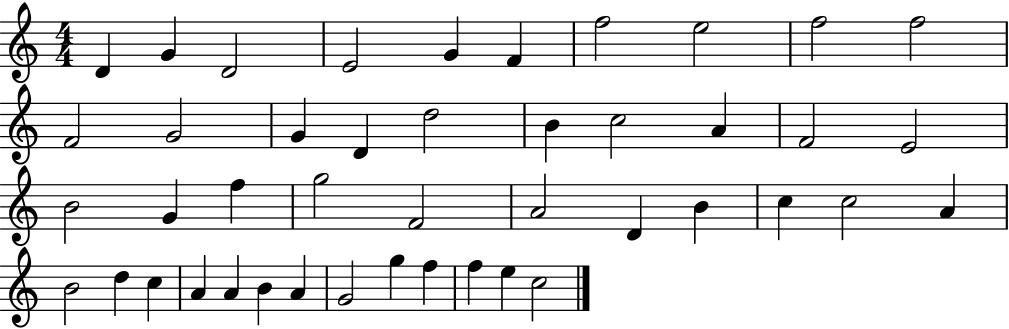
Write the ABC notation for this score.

X:1
T:
M:4/4
L:1/8
K:C
D2 G2 D4 | E4 G2 F2 | f4 e4 | f4 f4 |
F4 G4 | G2 D2 d4 | B2 c4 A2 | F4 E4 |
B4 G2 f2 | g4 F4 | A4 D2 B2 | c2 c4 A2 |
B4 d2 c2 | A2 A2 B2 A2 | G4 g2 f2 | f2 e2 c4 |]